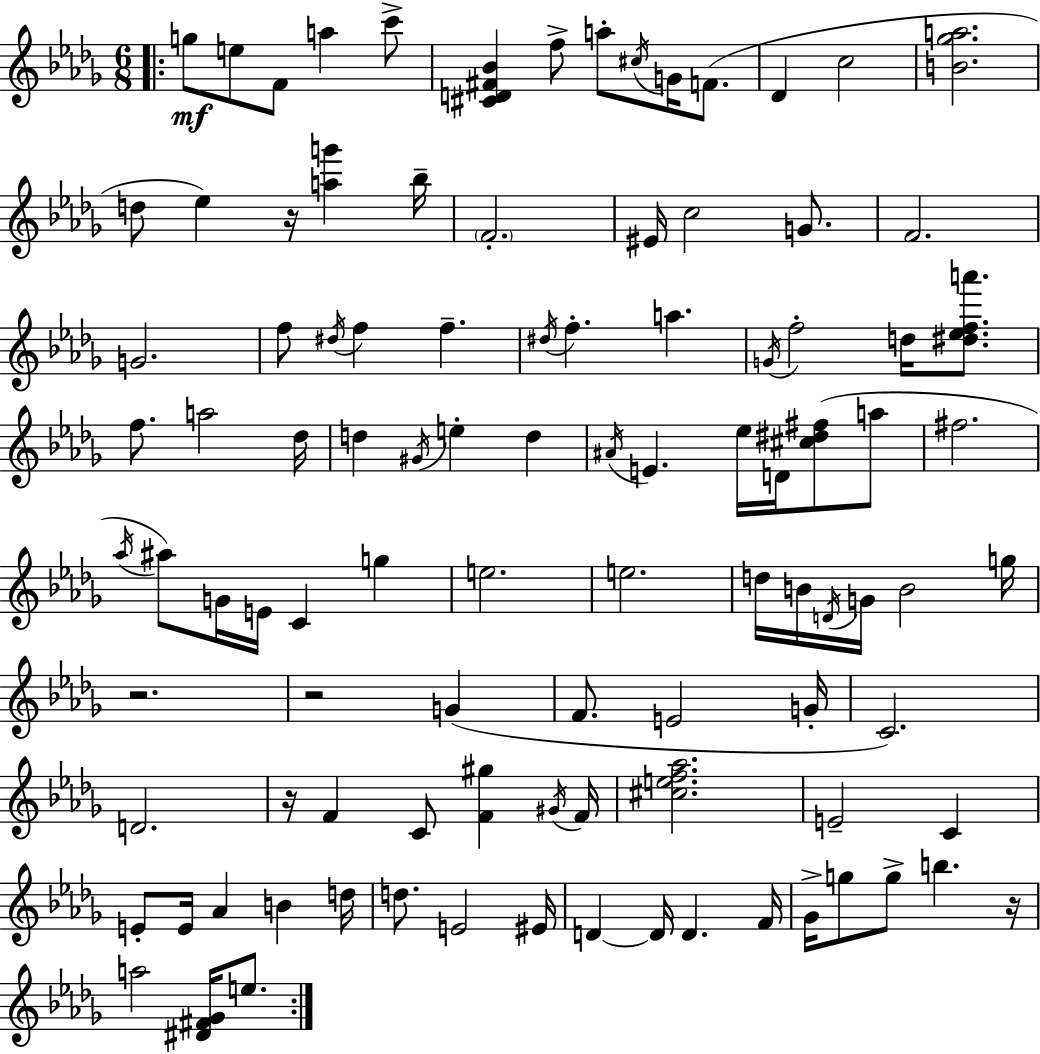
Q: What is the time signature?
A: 6/8